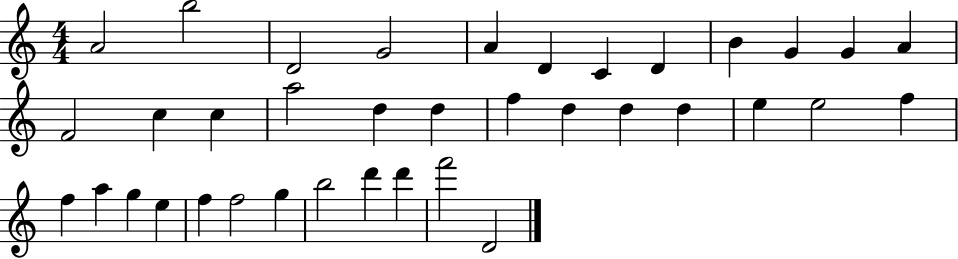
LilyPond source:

{
  \clef treble
  \numericTimeSignature
  \time 4/4
  \key c \major
  a'2 b''2 | d'2 g'2 | a'4 d'4 c'4 d'4 | b'4 g'4 g'4 a'4 | \break f'2 c''4 c''4 | a''2 d''4 d''4 | f''4 d''4 d''4 d''4 | e''4 e''2 f''4 | \break f''4 a''4 g''4 e''4 | f''4 f''2 g''4 | b''2 d'''4 d'''4 | f'''2 d'2 | \break \bar "|."
}